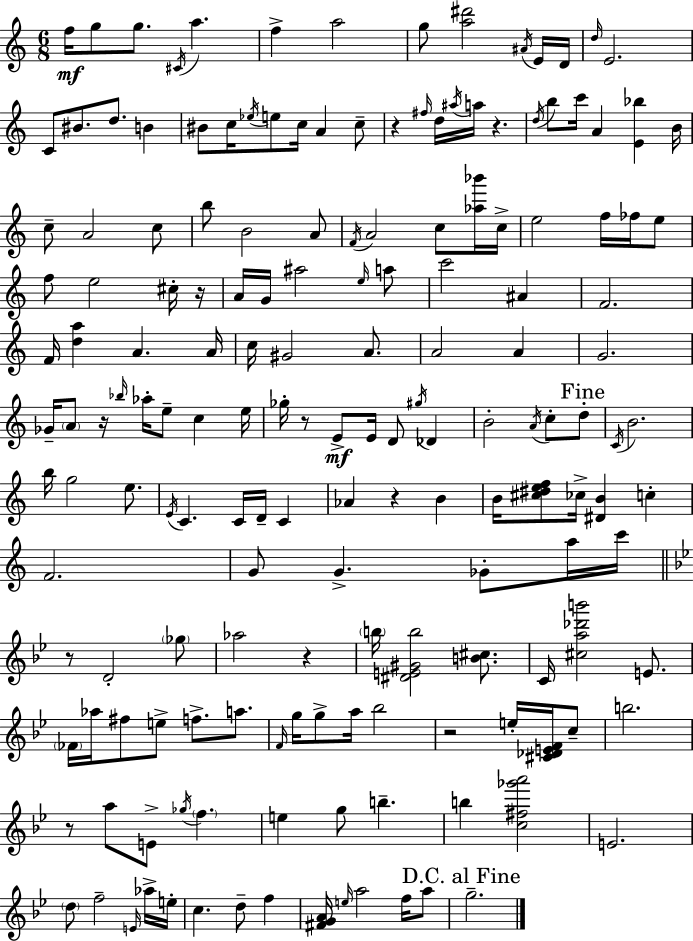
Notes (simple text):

F5/s G5/e G5/e. {C#4/s} A5/q. F5/q A5/h G5/e [A5,D#6]/h {A#4/s} E4/s D4/s {D5/s} E4/h. C4/e B#4/e. D5/e. B4/q B#4/e C5/s {Eb5/s} E5/e C5/s A4/q C5/e R/q {F#5/s} D5/s {A#5/s} A5/s R/q. {D5/s} B5/e C6/s A4/q [E4,Bb5]/q B4/s C5/e A4/h C5/e B5/e B4/h A4/e {F4/s} A4/h C5/e [Ab5,Bb6]/s C5/s E5/h F5/s Fb5/s E5/e F5/e E5/h C#5/s R/s A4/s G4/s A#5/h {E5/s} A5/e C6/h A#4/q F4/h. F4/s [D5,A5]/q A4/q. A4/s C5/s G#4/h A4/e. A4/h A4/q G4/h. Gb4/s A4/e R/s {Bb5/s} Ab5/s E5/e C5/q E5/s Gb5/s R/e E4/e E4/s D4/e {G#5/s} Db4/q B4/h {A4/s} C5/e D5/e {C4/s} B4/h. B5/s G5/h E5/e. {E4/s} C4/q. C4/s D4/s C4/q Ab4/q R/q B4/q B4/s [C#5,D#5,E5,F5]/e Cb5/s [D#4,B4]/q C5/q F4/h. G4/e G4/q. Gb4/e A5/s C6/s R/e D4/h Gb5/e Ab5/h R/q B5/s [D#4,E4,G#4,B5]/h [B4,C#5]/e. C4/s [C#5,A5,Db6,B6]/h E4/e. Fb4/s Ab5/s F#5/e E5/e F5/e. A5/e. {F4/s} G5/s G5/e A5/s Bb5/h R/h E5/s [C#4,Db4,E4,F4]/s C5/e B5/h. R/e A5/e E4/e {Gb5/s} F5/q. E5/q G5/e B5/q. B5/q [C5,F#5,Gb6,A6]/h E4/h. D5/e F5/h {E4/s} Ab5/s E5/s C5/q. D5/e F5/q [F#4,G4,A4]/s {E5/s} A5/h F5/s A5/e G5/h.